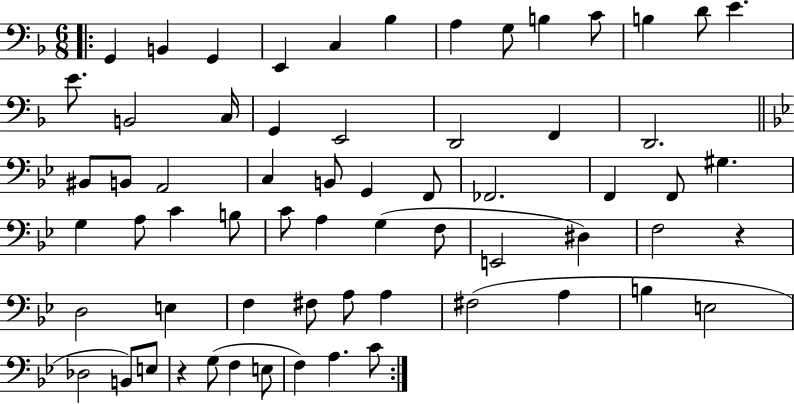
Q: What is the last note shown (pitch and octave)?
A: C4